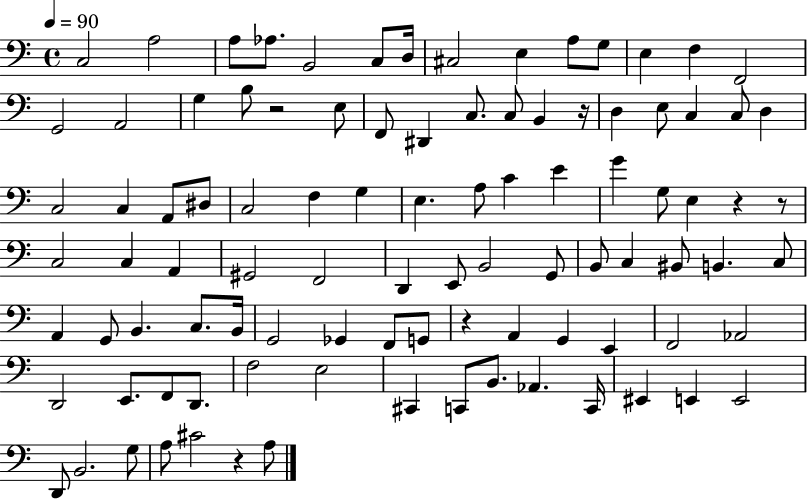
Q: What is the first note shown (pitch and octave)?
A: C3